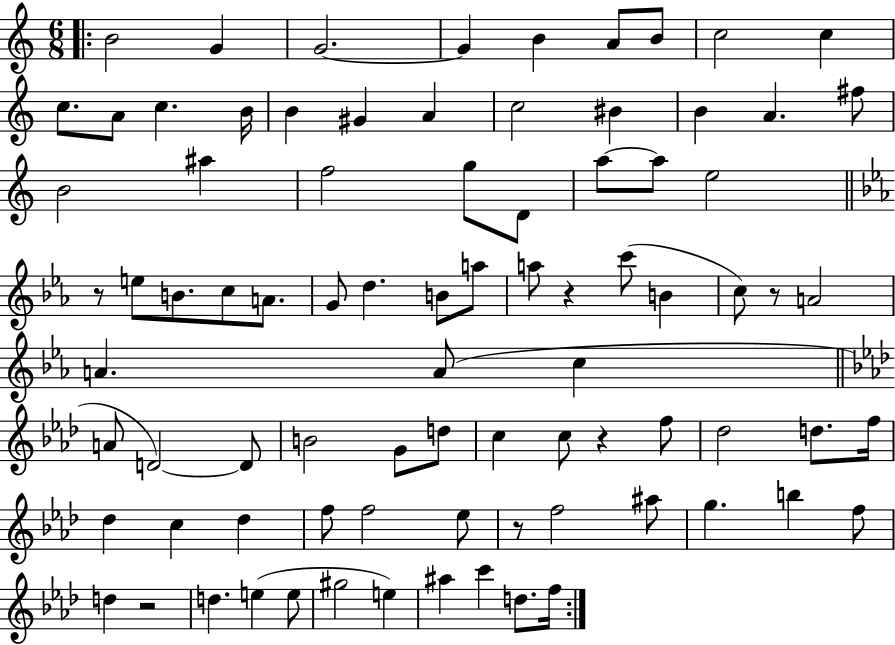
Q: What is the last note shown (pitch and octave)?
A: F5